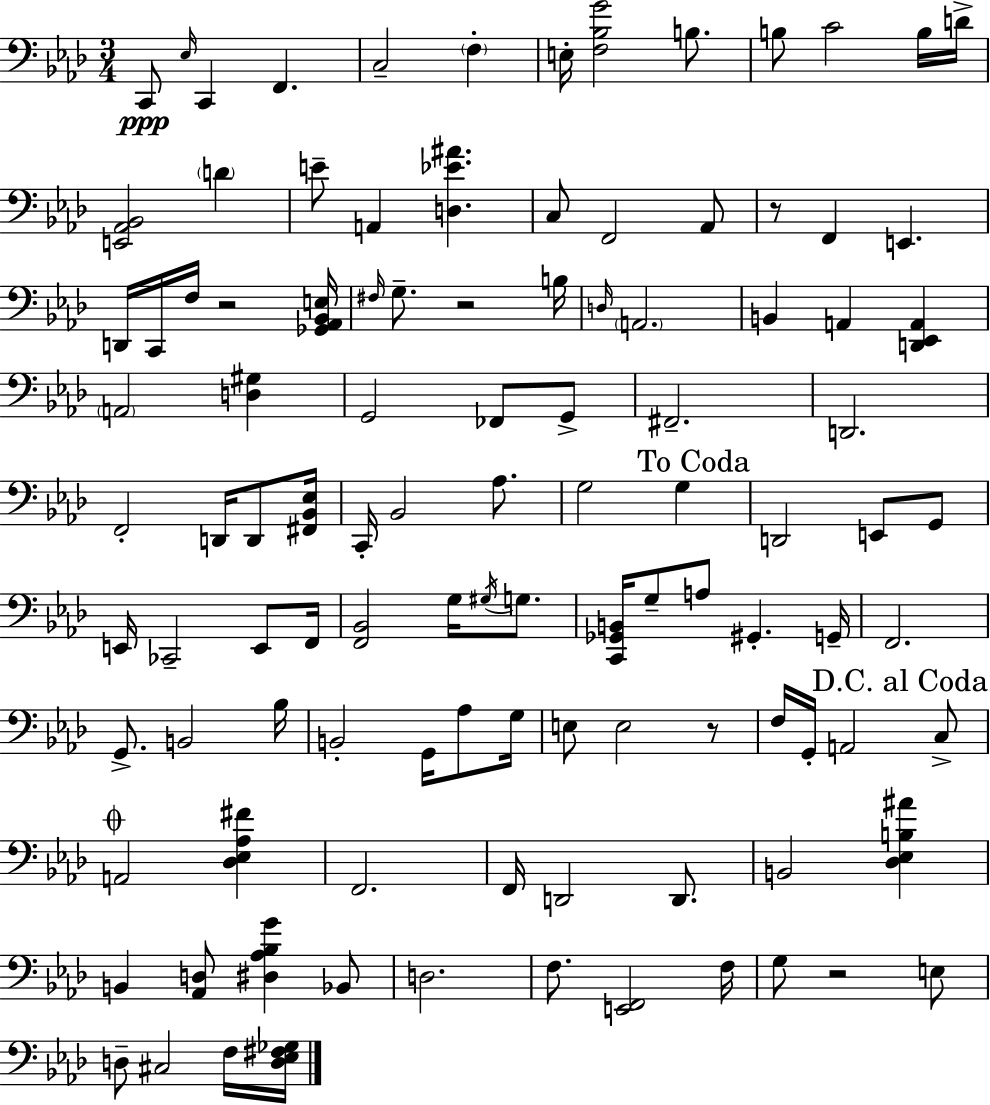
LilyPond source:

{
  \clef bass
  \numericTimeSignature
  \time 3/4
  \key f \minor
  c,8\ppp \grace { ees16 } c,4 f,4. | c2-- \parenthesize f4-. | e16-. <f bes g'>2 b8. | b8 c'2 b16 d'16-> | \break <e, aes, bes,>2 \parenthesize d'4 | e'8-- a,4 <d ees' ais'>4. | c8 f,2 aes,8 | r8 f,4 e,4. | \break d,16 c,16 f16 r2 <ges, aes, bes, e>16 | \grace { fis16 } g8.-- r2 b16 | \grace { d16 } \parenthesize a,2. | b,4 a,4 <d, ees, a,>4 | \break \parenthesize a,2 <d gis>4 | g,2 fes,8 g,8-> | fis,2.-- | d,2. | \break f,2-. d,16 d,8 <fis, bes, ees>16 | c,16-. bes,2 aes8. | g2 g4 | \once \override Score.RehearsalMark.break-visibility = #begin-of-line-invisible \once \override Score.RehearsalMark.self-alignment-X = #RIGHT \mark "To Coda" d,2 e,8 g,8 | \break e,16 ces,2-- e,8 f,16 | <f, bes,>2 g16 \acciaccatura { gis16 } g8. | <c, ges, b,>16 g8-- a8 gis,4.-. g,16-- | f,2. | \break g,8.-> b,2 bes16 | b,2-. g,16 aes8 g16 | e8 e2 r8 | f16 g,16-. a,2 c8-> | \break \once \override Score.RehearsalMark.break-visibility = #begin-of-line-invisible \once \override Score.RehearsalMark.self-alignment-X = #RIGHT \mark "D.C. al Coda" <>^\markup { \musicglyph "scripts.coda" } a,2 <des ees aes fis'>4 | f,2. | f,16 d,2 d,8. | b,2 <des ees b ais'>4 | \break b,4 <aes, d>8 <dis aes bes g'>4 bes,8 | d2. | f8. <e, f,>2 f16 | g8 r2 e8 | \break d8-- cis2 f16 <d ees fis ges>16 | \bar "|."
}